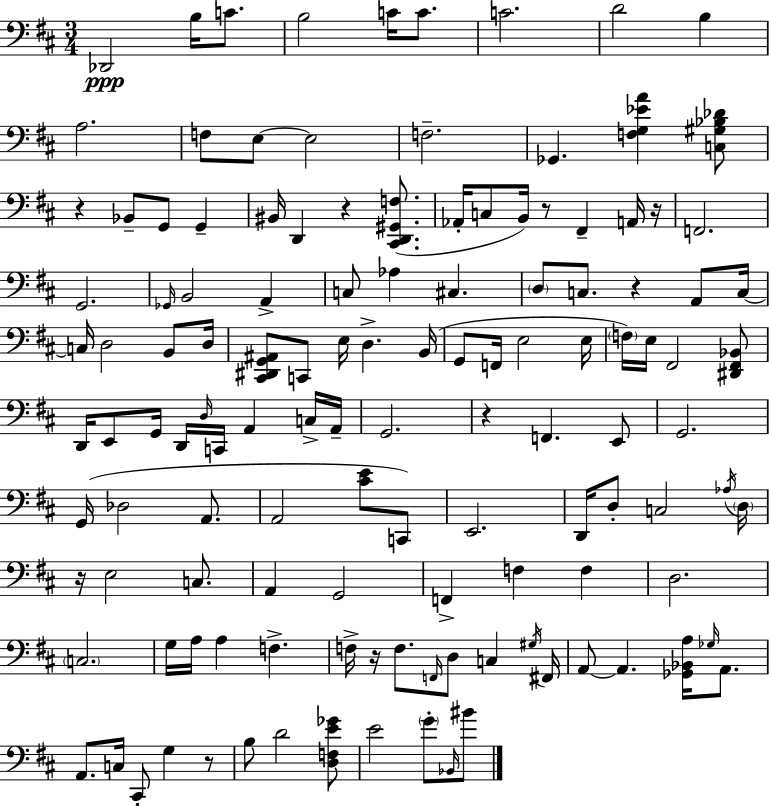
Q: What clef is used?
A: bass